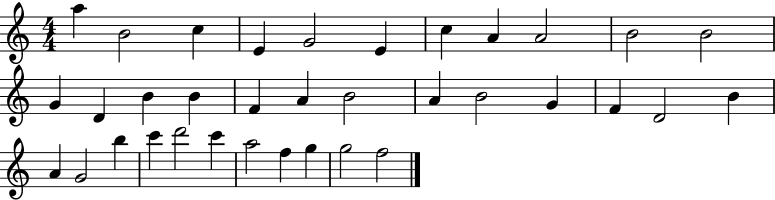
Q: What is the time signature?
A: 4/4